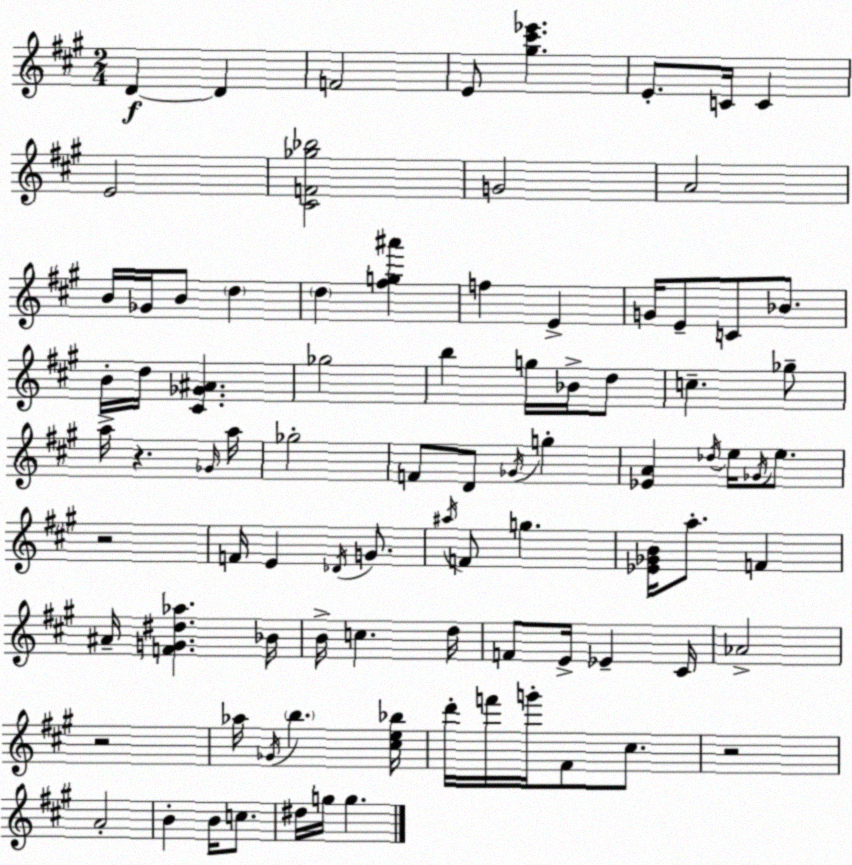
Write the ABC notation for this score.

X:1
T:
M:2/4
L:1/8
K:A
!f!D2- D2 | =F4 | E [gc'_e']3 | .E3/2 =C/2 =C2 |
E4 | [C=F_g_b]4 | =G4 | A4 |
B/2 _G/2 B d2 | d2 [f=g^a']2 | =f2 !accent!E2 | =G/2 !tenuto!E =C _B3/2 |
.B/2 d/2 [C_G^A]3 | _g4 | b2 =g/2 !accent!_B/2 d | !tenuto!=c3 !tenuto!_g |
!accent!a/2 z3 {_G/2} a/2 | ._g4 | =F D {/_G/2} .=g2 | [_EA]2 {/_d/2} =e/2 {/_G/2} =e3/2 |
z4 | =F/2 E2 {/_D/2} =G3/2 | {/^a/2} =F =g3 | [_E_GB]/2 .a3/2 =F2 |
!tenuto!^A/2 [=F=G^d_a]3 _B/2 | !accent!B/2 =c3 d/2 | =F !accent!E/2 !tenuto!_E2 C/2 | !accent!_A4 |
z4 | _a/2 {/_G/2} b3 [ce_b]/2 | .d'/2 =f'/2 .=g'/2 ^F c3/2 | z4 |
.A4 | .B2 B/2 =c3/2 | ^d/2 =g/2 =g3 |]